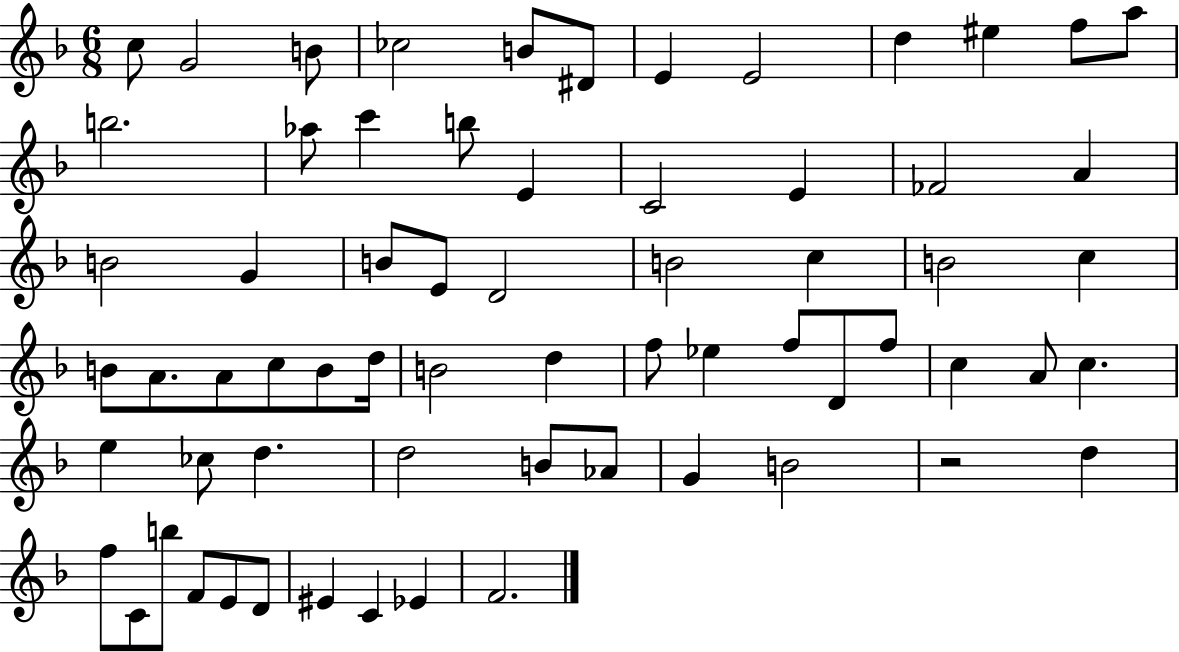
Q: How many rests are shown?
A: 1